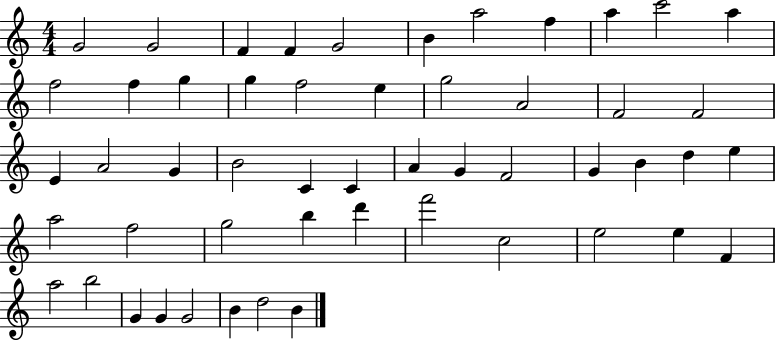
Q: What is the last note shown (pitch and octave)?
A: B4